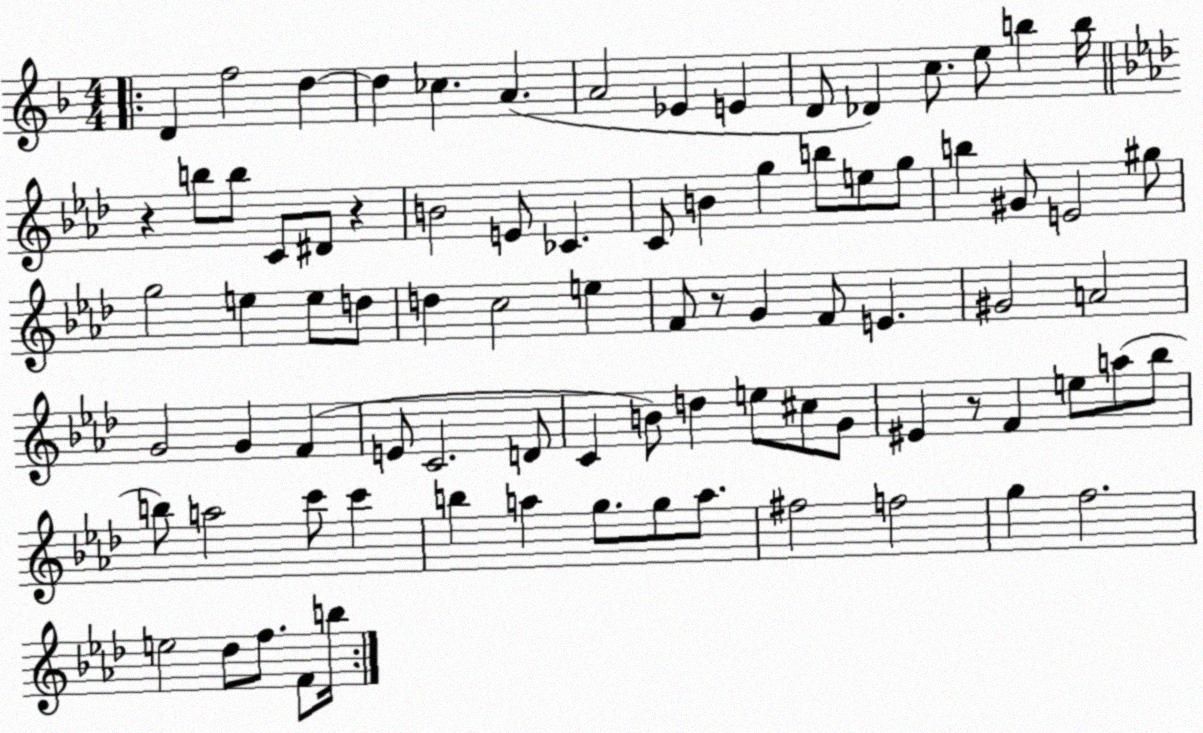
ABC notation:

X:1
T:
M:4/4
L:1/8
K:F
|: D2 f4 d2- | d2 _c3 (A3 | A4 _E2 =E2 | D _D2) c3/2 e =b2 =b/2 ||
K:Ab
z2 =b =b C ^D z2 | =B4 =E _C3 | C =B2 g2 =b =e g | =b2 ^G =E4 ^g |
g4 =e2 =e =d | =d2 c4 =e2 | F z G2 F =E3 | ^G4 =A4 |
G4 G2 (F2 | =E C6 =D | C2 =B) =d2 =e ^c G | ^E2 z F2 =e (=a b |
=b) =a4 c' c'2 | =b2 =a2 g3/2 g =a3/2 | ^f4 =f4 | g2 f6 |
=e4 d f3/2 F =b/2 :|